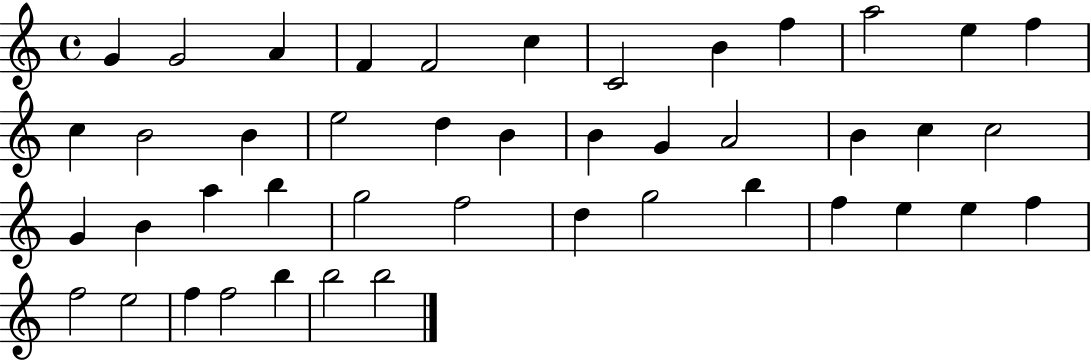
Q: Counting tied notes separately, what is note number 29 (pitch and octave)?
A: G5